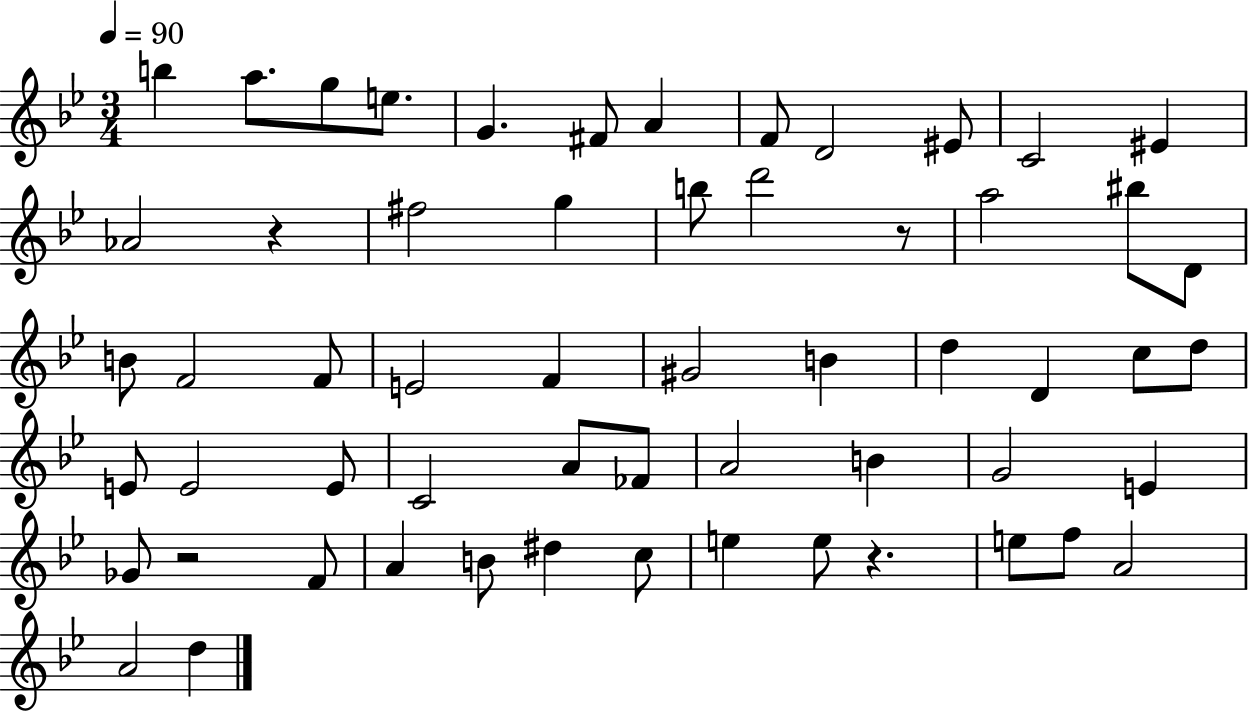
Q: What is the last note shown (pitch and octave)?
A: D5